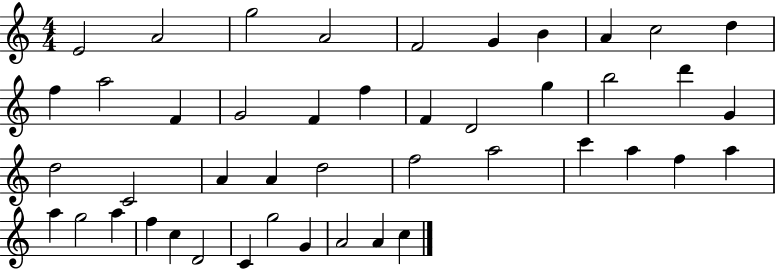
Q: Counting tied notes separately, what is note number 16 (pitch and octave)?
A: F5